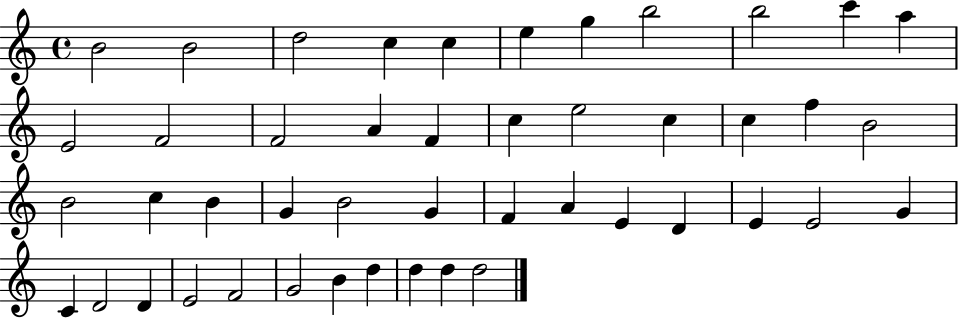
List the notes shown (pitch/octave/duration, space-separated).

B4/h B4/h D5/h C5/q C5/q E5/q G5/q B5/h B5/h C6/q A5/q E4/h F4/h F4/h A4/q F4/q C5/q E5/h C5/q C5/q F5/q B4/h B4/h C5/q B4/q G4/q B4/h G4/q F4/q A4/q E4/q D4/q E4/q E4/h G4/q C4/q D4/h D4/q E4/h F4/h G4/h B4/q D5/q D5/q D5/q D5/h